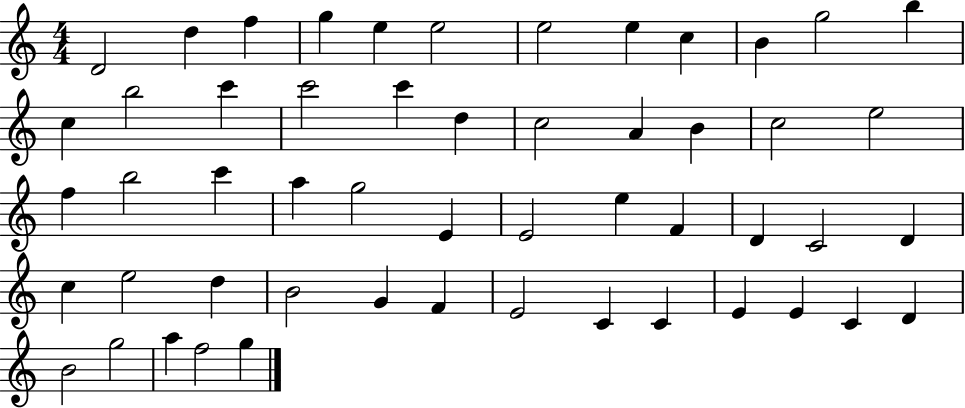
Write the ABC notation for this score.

X:1
T:
M:4/4
L:1/8
K:C
D4 d2 f2 | g2 e2 e4 | e4 e2 c2 | B2 g4 b2 |
c2 b4 c'2 | c'4 c'2 d2 | c4 A2 B2 | c4 e4 |
f2 b4 c'2 | a2 g4 E2 | E4 e2 F2 | D2 C4 D2 |
c2 e4 d2 | B4 G2 F2 | E4 C2 C2 | E2 E2 C2 D2 |
B4 g4 | a2 f4 g2 |]